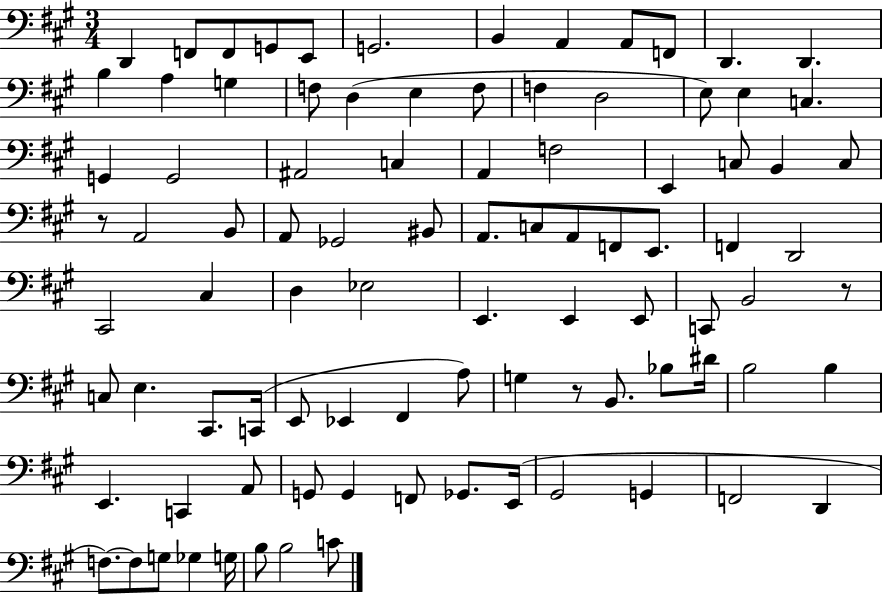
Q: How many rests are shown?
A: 3